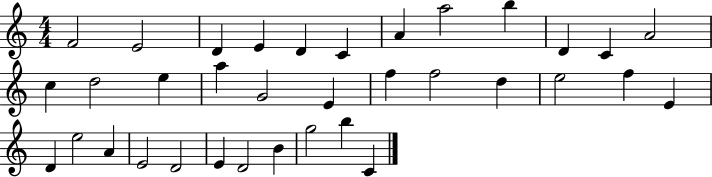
F4/h E4/h D4/q E4/q D4/q C4/q A4/q A5/h B5/q D4/q C4/q A4/h C5/q D5/h E5/q A5/q G4/h E4/q F5/q F5/h D5/q E5/h F5/q E4/q D4/q E5/h A4/q E4/h D4/h E4/q D4/h B4/q G5/h B5/q C4/q